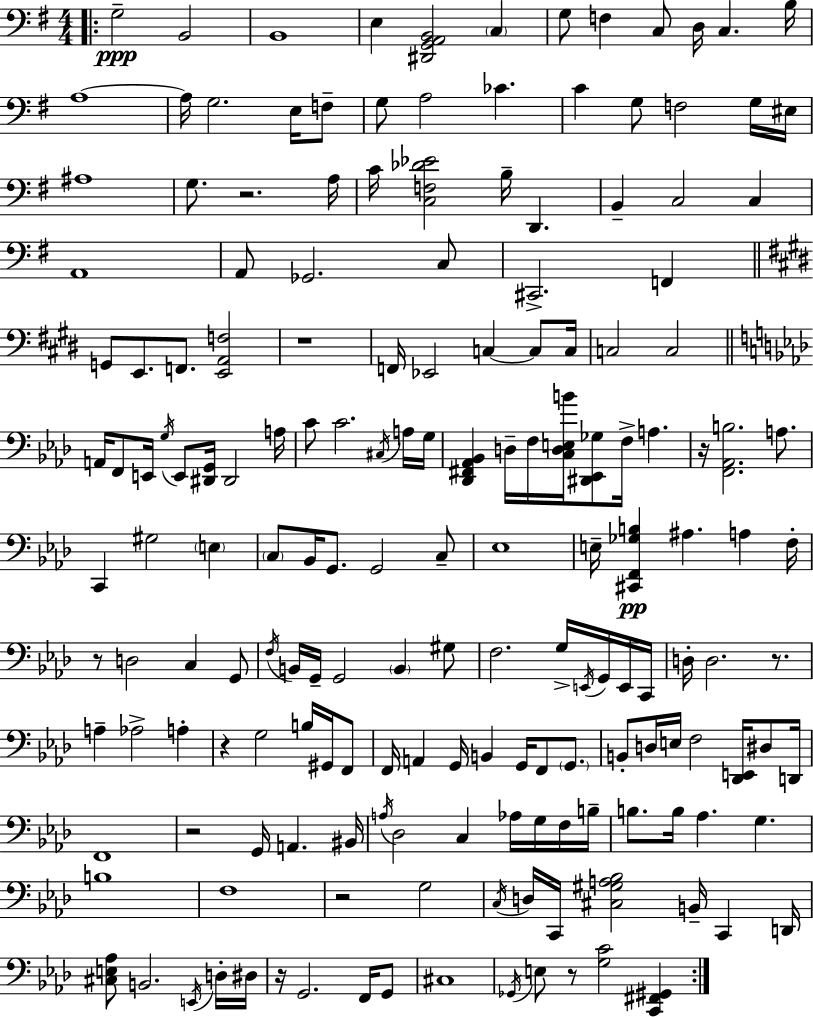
G3/h B2/h B2/w E3/q [D#2,G2,A2,B2]/h C3/q G3/e F3/q C3/e D3/s C3/q. B3/s A3/w A3/s G3/h. E3/s F3/e G3/e A3/h Cb4/q. C4/q G3/e F3/h G3/s E#3/s A#3/w G3/e. R/h. A3/s C4/s [C3,F3,Db4,Eb4]/h B3/s D2/q. B2/q C3/h C3/q A2/w A2/e Gb2/h. C3/e C#2/h. F2/q G2/e E2/e. F2/e. [E2,A2,F3]/h R/w F2/s Eb2/h C3/q C3/e C3/s C3/h C3/h A2/s F2/e E2/s {G3/s} E2/e [D#2,G2]/s D#2/h A3/s C4/e C4/h. {C#3/s} A3/s G3/s [Db2,F#2,Ab2,Bb2]/q D3/s F3/s [C3,D3,E3,B4]/s [D#2,Eb2,Gb3]/e F3/s A3/q. R/s [F2,Ab2,B3]/h. A3/e. C2/q G#3/h E3/q C3/e Bb2/s G2/e. G2/h C3/e Eb3/w E3/s [C#2,F2,Gb3,B3]/q A#3/q. A3/q F3/s R/e D3/h C3/q G2/e {F3/s} B2/s G2/s G2/h B2/q G#3/e F3/h. G3/s {E2/s} G2/s E2/s C2/s D3/s D3/h. R/e. A3/q Ab3/h A3/q R/q G3/h B3/s G#2/s F2/e F2/s A2/q G2/s B2/q G2/s F2/e G2/e. B2/e D3/s E3/s F3/h [Db2,E2]/s D#3/e D2/s F2/w R/h G2/s A2/q. B#2/s {A3/s} Db3/h C3/q Ab3/s G3/s F3/s B3/s B3/e. B3/s Ab3/q. G3/q. B3/w F3/w R/h G3/h {C3/s} D3/s C2/s [C#3,G#3,A3,Bb3]/h B2/s C2/q D2/s [C#3,E3,Ab3]/e B2/h. {E2/s} D3/s D#3/s R/s G2/h. F2/s G2/e C#3/w {Gb2/s} E3/e R/e [G3,C4]/h [C2,F#2,G#2]/q